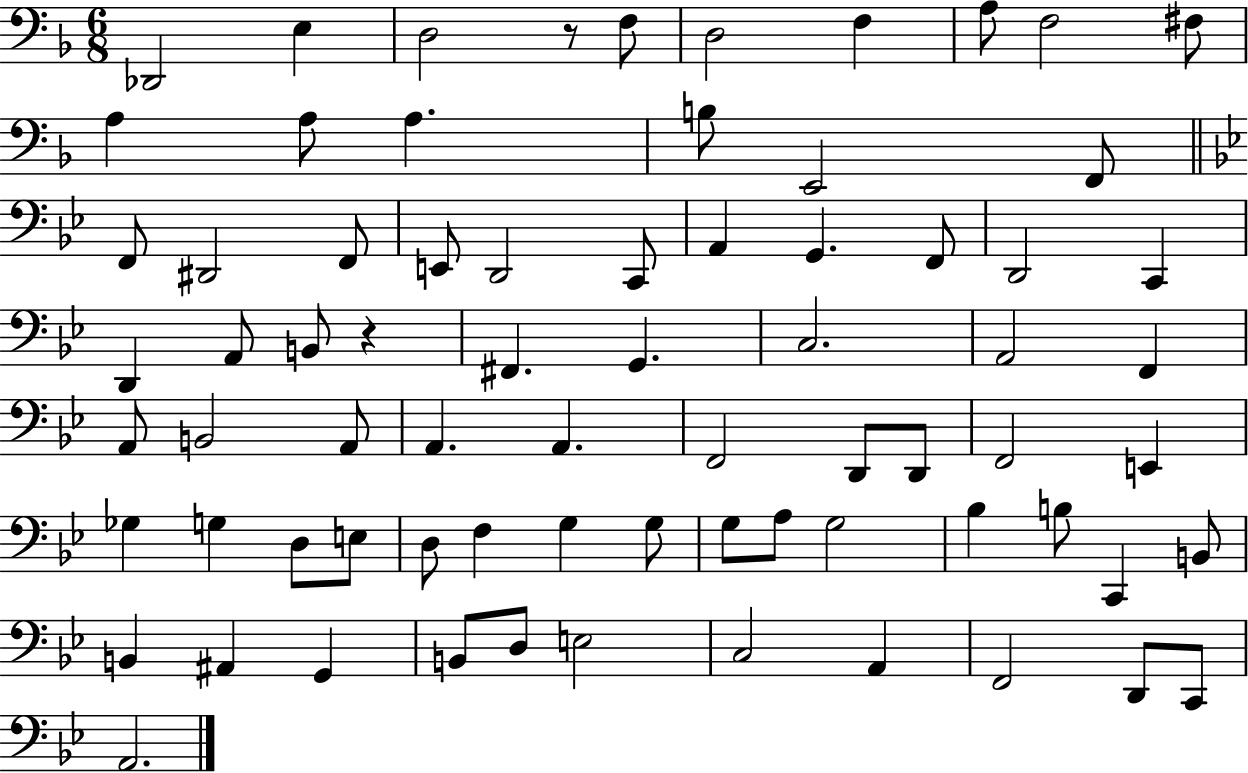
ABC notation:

X:1
T:
M:6/8
L:1/8
K:F clef=bass
_D,,4 E,2 | D,4 z F, | D,4 F,2 | A, F,4 ^F, |
A,2 A, A,3 | =B, E,,4 F,, ||
K:Bb clef=bass
F,, ^D,,4 F,, | =E,, D,,4 C,, | A,,2 G,,3 F,, | D,,4 C,,2 |
D,,2 A,, =B,, z2 | ^F,,3 G,,3 | C,6 | A,,4 F,,2 |
A,, =B,,4 A,, | A,,3 A,,3 | F,,4 D,, D,, | F,,4 =E,,2 |
_G,2 =G,2 D, =E, | D, F,2 G,2 G, | G, A, G,4 | B,2 =B, C,,2 =B,, |
=B,,2 ^A,,2 G,,2 | =B,, D, =E,4 | C,4 A,,2 | F,,4 D,, C,, |
A,,6 |]